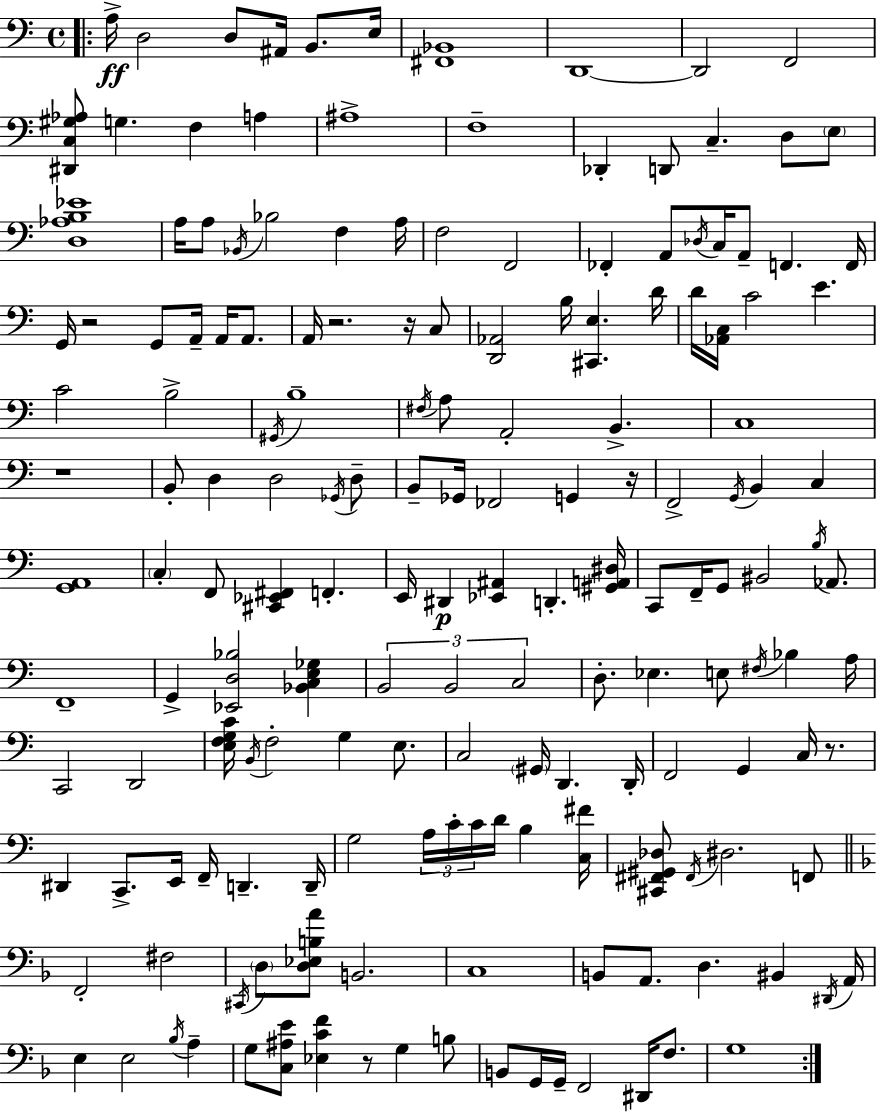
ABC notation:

X:1
T:
M:C
L:1/8
K:C clef=bass
|: !ff!!accent!A,/2 D,4 D, ^A,,/2 B,,3/2 E,/2 | [^F,,_B,,]8 | D,,8- | D,,4 F,,4 |
[^D,,C,^G,_A,] =G,3 F,2 =A,2 | !accent!^A,8 | !tenuto!F,8 | ._D,,2 =D,, !tenuto!C,3 =D, E, |
[D,_A,B,_E]8 | A,/2 A, {/_B,,/2} _B,4 F,2 A,/2 | F,4 F,,4 | ._F,,2 A,, {/_D,/2} C,/2 !tenuto!A,, =F,,3 =F,,/2 |
G,,/2 z4 G,, !tenuto!A,,/2 A,,/2 A,,3/2 | A,,/2 z6 z/2 C, | [D,,_A,,]4 B,/2 [^C,,E,]3 D/2 | D/2 [_A,,C,]/2 C4 E3 |
C4 !accent!B,4 | {/^G,,/2} !tenuto!B,8 | {/^F,/2} A, .A,,4 !accent!B,,3 | C,8 |
z8 | .B,, D,2 D,4 {/_G,,/2} !tenuto!D, | !tenuto!B,, _G,,/2 _F,,4 =G,,2 z/2 | !accent!F,,4 {/G,,/2} B,,2 C,2 |
[G,,A,,]8 | .C,2 F,, [^C,,_E,,^F,,]2 .=F,,3 | E,,/2 !p!^D,,2 [_E,,^A,,]2 .=D,,3 [^G,,=A,,^D,]/2 | C,, !tenuto!F,,/2 G,, ^B,,4 {/=B,/2} _A,,3/2 |
!tenuto!F,,8 | !accent!G,,2 [_E,,D,_B,]4 [_B,,C,=E,_G,]2 | (3B,,4 B,,4 C,4 | .D,3/2 _E,3 =E, {/^F,/2} _B,2 A,/2 |
C,,4 D,,4 | [E,F,G,C]/2 {/B,,/2} .F,4 G,2 E,3/2 | C,4 ^G,,/2 D,,3 .D,,/2 | F,,4 G,,2 C,/2 z3/2 |
^D,,2 !accent!C,,3/2 E,,/2 !tenuto!F,,/2 !tenuto!=D,,3 !tenuto!=D,,/2 | G,4 (3A,/2 .C/2 C/2 D/2 B,2 [C,^F]/2 | [^C,,^F,,^G,,_D,] {/^F,,/2} ^D,6 =F,, ||
K:Dm clef=bass
.F,,4 ^F,4 | {/^C,,/2} D, [D,_E,=B,A] =B,,6 | C,8 | =B,, A,,3/2 D,3 ^B,,2 {/^D,,/2} A,,/2 |
E,2 E,4 {/B,/2} !tenuto!A,2 | G, [C,^A,E] [_E,CF]2 z G,2 =B, | =B,, G,,/2 !tenuto!G,,/2 F,,4 ^D,,/2 F,3/2 | G,8 :|